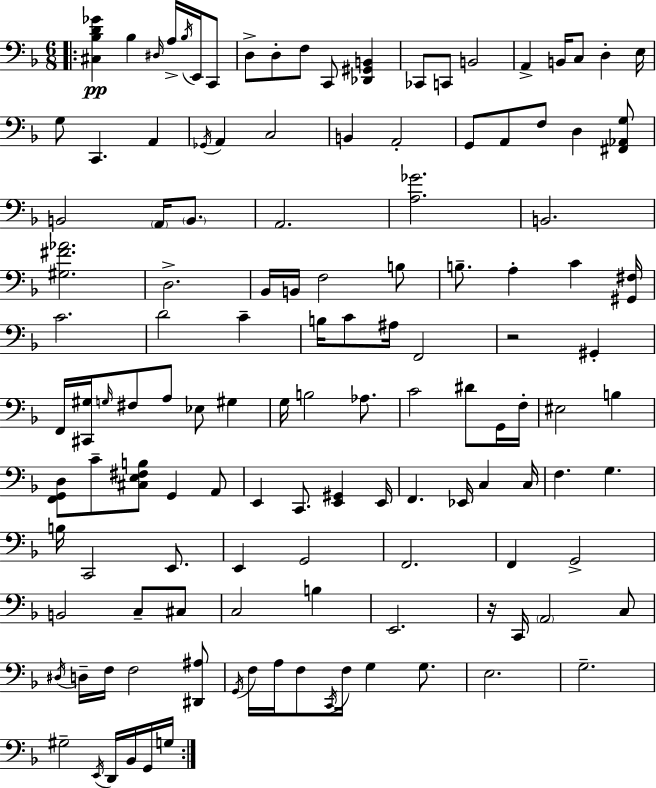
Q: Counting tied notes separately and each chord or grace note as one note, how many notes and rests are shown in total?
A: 128